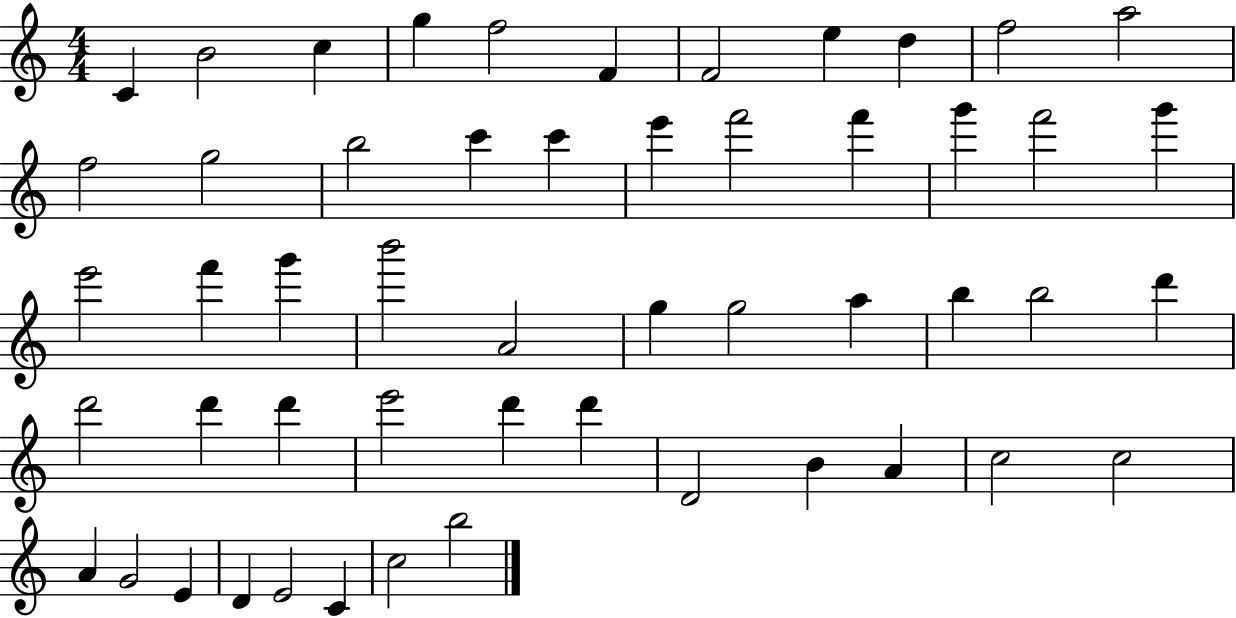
C4/q B4/h C5/q G5/q F5/h F4/q F4/h E5/q D5/q F5/h A5/h F5/h G5/h B5/h C6/q C6/q E6/q F6/h F6/q G6/q F6/h G6/q E6/h F6/q G6/q B6/h A4/h G5/q G5/h A5/q B5/q B5/h D6/q D6/h D6/q D6/q E6/h D6/q D6/q D4/h B4/q A4/q C5/h C5/h A4/q G4/h E4/q D4/q E4/h C4/q C5/h B5/h